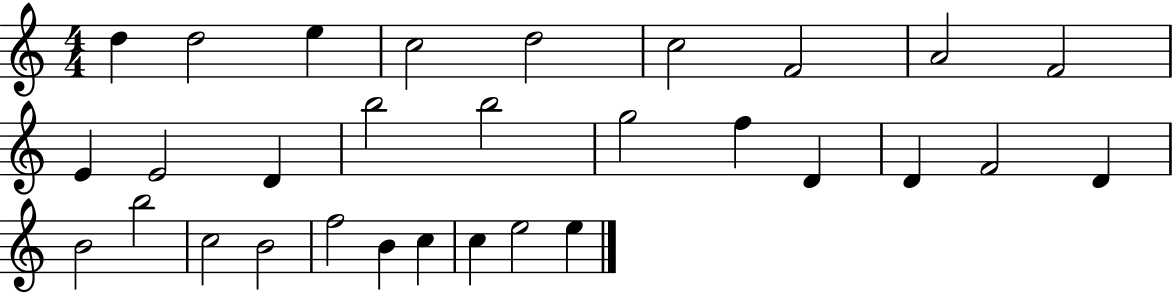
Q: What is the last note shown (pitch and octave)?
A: E5